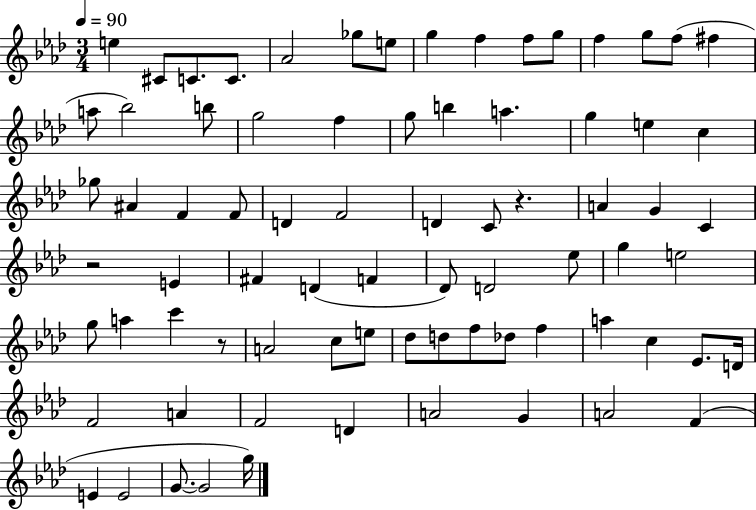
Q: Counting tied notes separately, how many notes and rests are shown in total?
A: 77